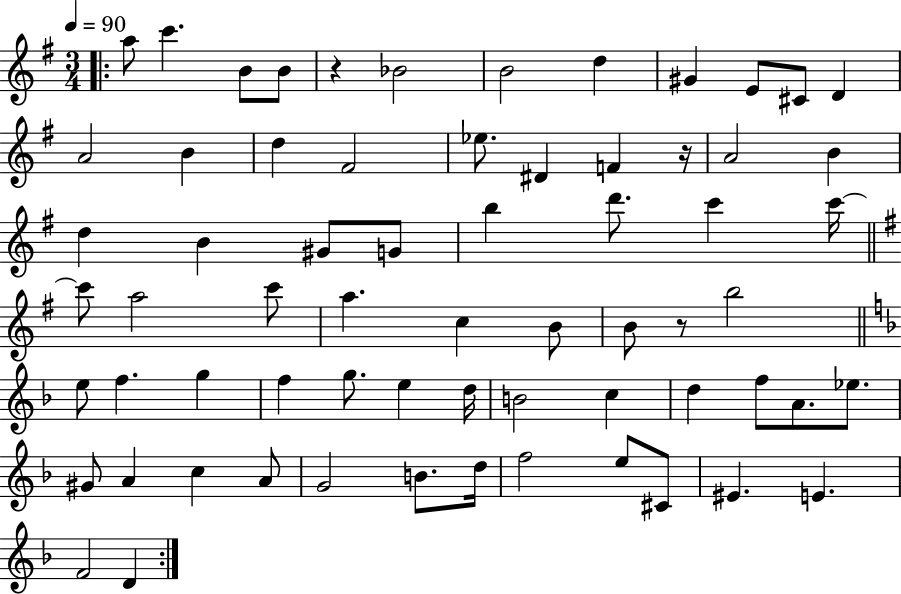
A5/e C6/q. B4/e B4/e R/q Bb4/h B4/h D5/q G#4/q E4/e C#4/e D4/q A4/h B4/q D5/q F#4/h Eb5/e. D#4/q F4/q R/s A4/h B4/q D5/q B4/q G#4/e G4/e B5/q D6/e. C6/q C6/s C6/e A5/h C6/e A5/q. C5/q B4/e B4/e R/e B5/h E5/e F5/q. G5/q F5/q G5/e. E5/q D5/s B4/h C5/q D5/q F5/e A4/e. Eb5/e. G#4/e A4/q C5/q A4/e G4/h B4/e. D5/s F5/h E5/e C#4/e E#4/q. E4/q. F4/h D4/q